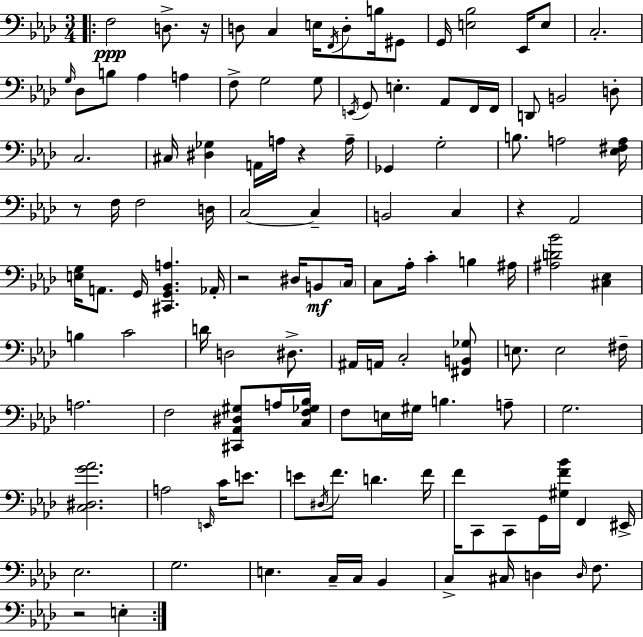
F3/h D3/e. R/s D3/e C3/q E3/s {F2/s} D3/e B3/s G#2/e G2/s [E3,Bb3]/h Eb2/s E3/e C3/h. {G3/s} Db3/e B3/e Ab3/q A3/q F3/e G3/h G3/e {E2/s} G2/e E3/q. Ab2/e F2/s F2/s D2/e B2/h D3/e C3/h. C#3/s [D#3,Gb3]/q A2/s A3/s R/q A3/s Gb2/q G3/h B3/e. A3/h [Eb3,F#3,A3]/s R/e F3/s F3/h D3/s C3/h C3/q B2/h C3/q R/q Ab2/h [E3,G3]/s A2/e. G2/s [C#2,G2,Bb2,A3]/q. Ab2/s R/h D#3/s B2/e C3/s C3/e Ab3/s C4/q B3/q A#3/s [A#3,D4,Bb4]/h [C#3,Eb3]/q B3/q C4/h D4/s D3/h D#3/e. A#2/s A2/s C3/h [F#2,B2,Gb3]/e E3/e. E3/h F#3/s A3/h. F3/h [C#2,Ab2,D#3,G#3]/e A3/s [C3,F3,Gb3,Bb3]/s F3/e E3/s G#3/s B3/q. A3/e G3/h. [C3,D#3,G4,Ab4]/h. A3/h {E2/s} C4/s E4/e. E4/e {D#3/s} F4/e. D4/q. F4/s F4/s C2/e C2/e G2/s [G#3,F4,Bb4]/s F2/q E#2/s Eb3/h. G3/h. E3/q. C3/s C3/s Bb2/q C3/q C#3/s D3/q {D3/s} F3/e. R/h E3/q